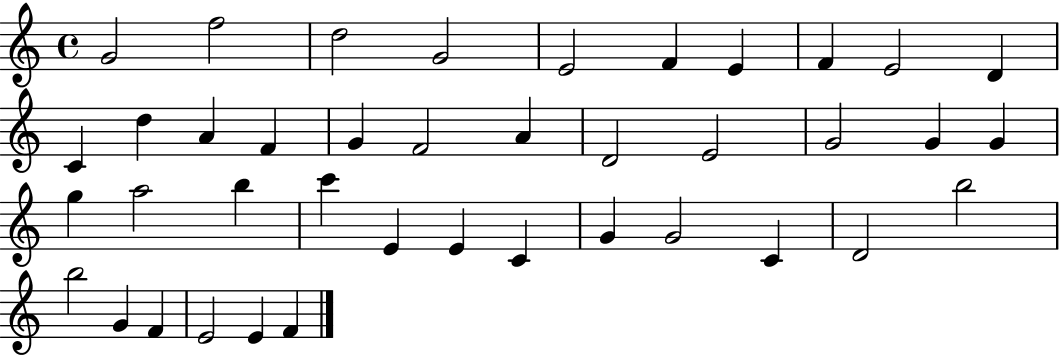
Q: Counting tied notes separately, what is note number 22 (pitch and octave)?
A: G4